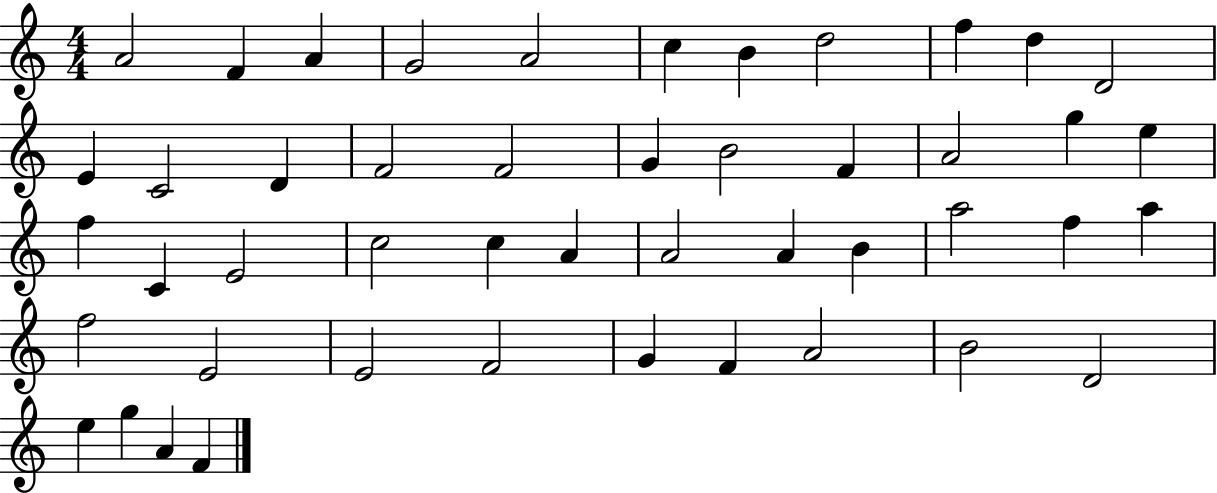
A4/h F4/q A4/q G4/h A4/h C5/q B4/q D5/h F5/q D5/q D4/h E4/q C4/h D4/q F4/h F4/h G4/q B4/h F4/q A4/h G5/q E5/q F5/q C4/q E4/h C5/h C5/q A4/q A4/h A4/q B4/q A5/h F5/q A5/q F5/h E4/h E4/h F4/h G4/q F4/q A4/h B4/h D4/h E5/q G5/q A4/q F4/q